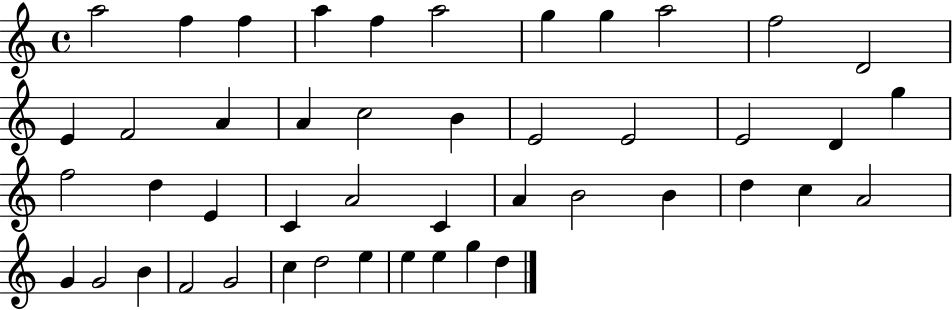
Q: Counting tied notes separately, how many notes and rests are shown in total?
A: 46